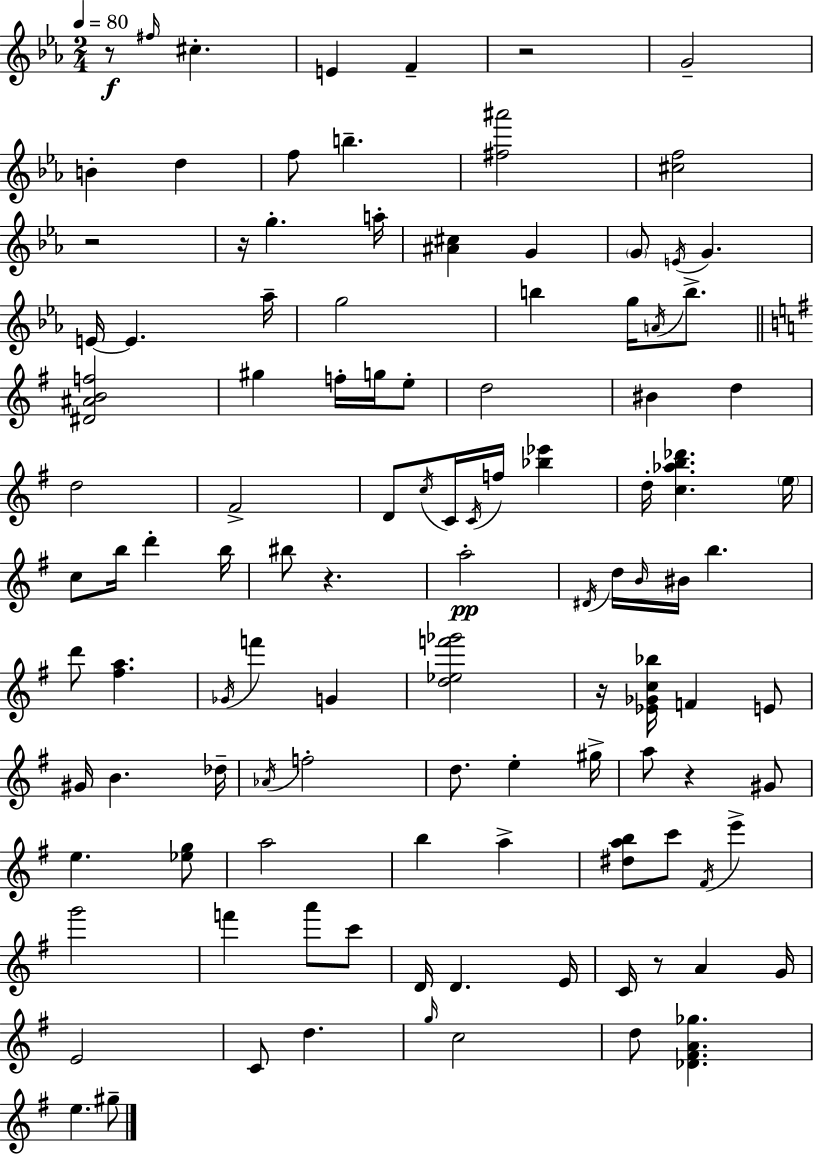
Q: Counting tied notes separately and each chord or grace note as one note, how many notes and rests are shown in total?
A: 111